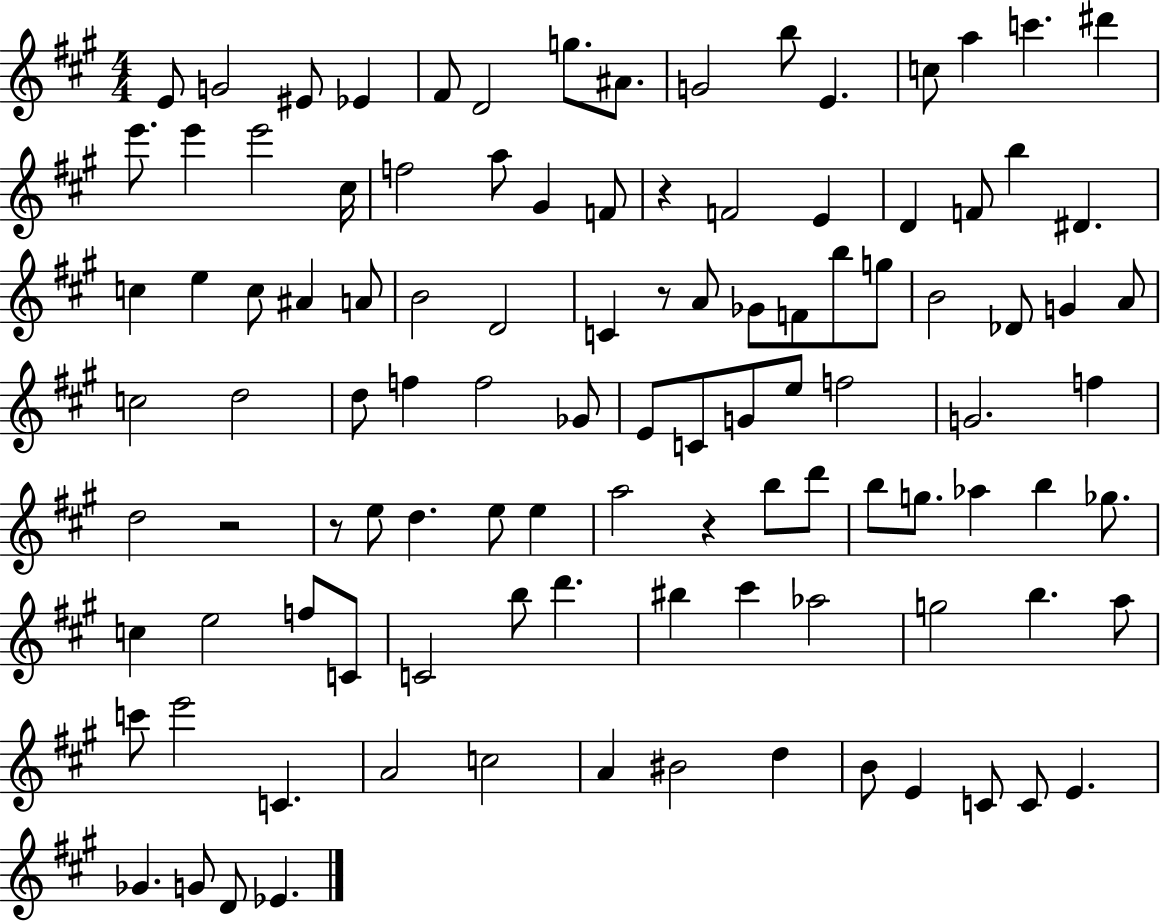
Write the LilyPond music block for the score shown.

{
  \clef treble
  \numericTimeSignature
  \time 4/4
  \key a \major
  e'8 g'2 eis'8 ees'4 | fis'8 d'2 g''8. ais'8. | g'2 b''8 e'4. | c''8 a''4 c'''4. dis'''4 | \break e'''8. e'''4 e'''2 cis''16 | f''2 a''8 gis'4 f'8 | r4 f'2 e'4 | d'4 f'8 b''4 dis'4. | \break c''4 e''4 c''8 ais'4 a'8 | b'2 d'2 | c'4 r8 a'8 ges'8 f'8 b''8 g''8 | b'2 des'8 g'4 a'8 | \break c''2 d''2 | d''8 f''4 f''2 ges'8 | e'8 c'8 g'8 e''8 f''2 | g'2. f''4 | \break d''2 r2 | r8 e''8 d''4. e''8 e''4 | a''2 r4 b''8 d'''8 | b''8 g''8. aes''4 b''4 ges''8. | \break c''4 e''2 f''8 c'8 | c'2 b''8 d'''4. | bis''4 cis'''4 aes''2 | g''2 b''4. a''8 | \break c'''8 e'''2 c'4. | a'2 c''2 | a'4 bis'2 d''4 | b'8 e'4 c'8 c'8 e'4. | \break ges'4. g'8 d'8 ees'4. | \bar "|."
}